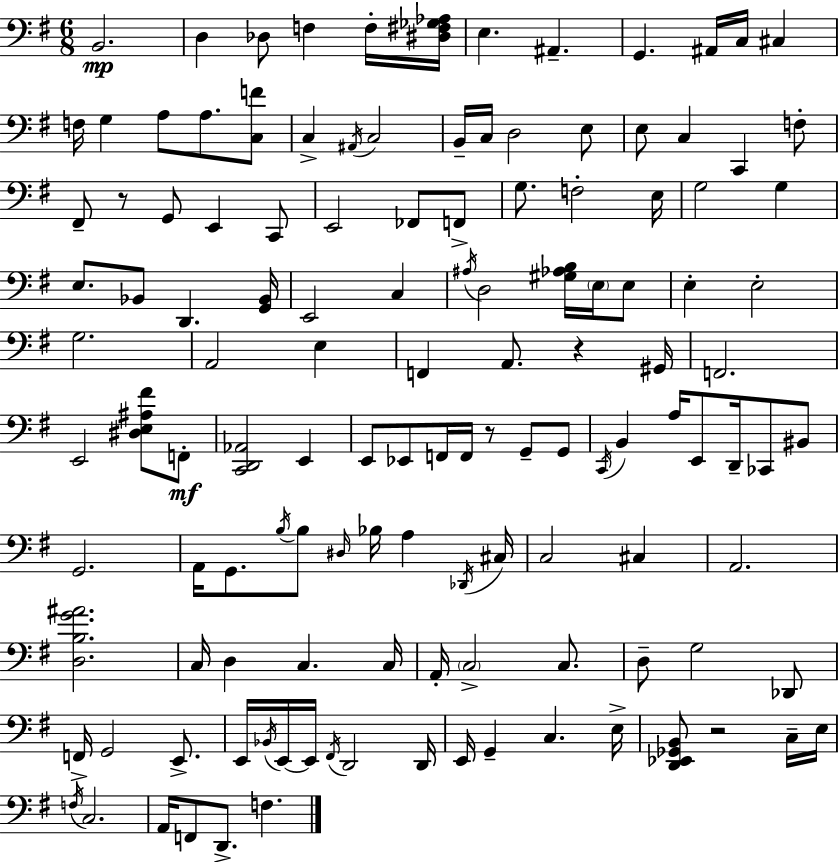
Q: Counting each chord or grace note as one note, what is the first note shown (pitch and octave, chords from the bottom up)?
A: B2